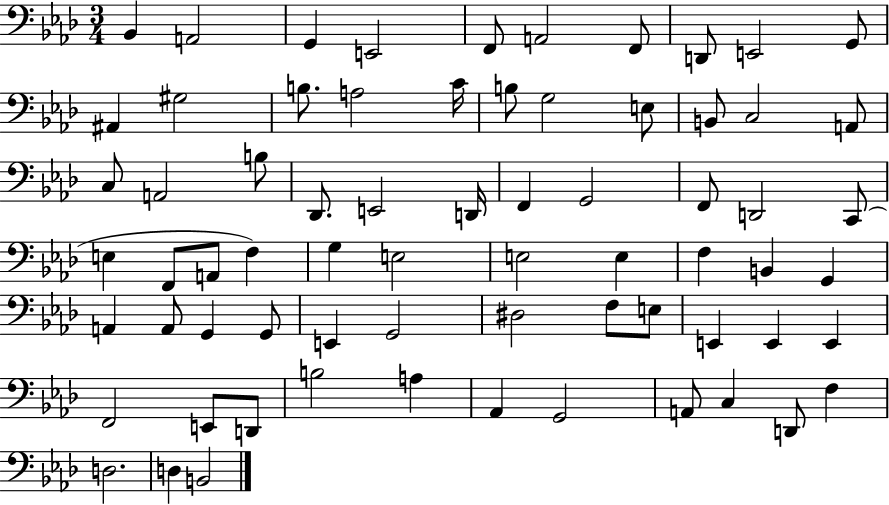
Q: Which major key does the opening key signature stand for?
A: Ab major